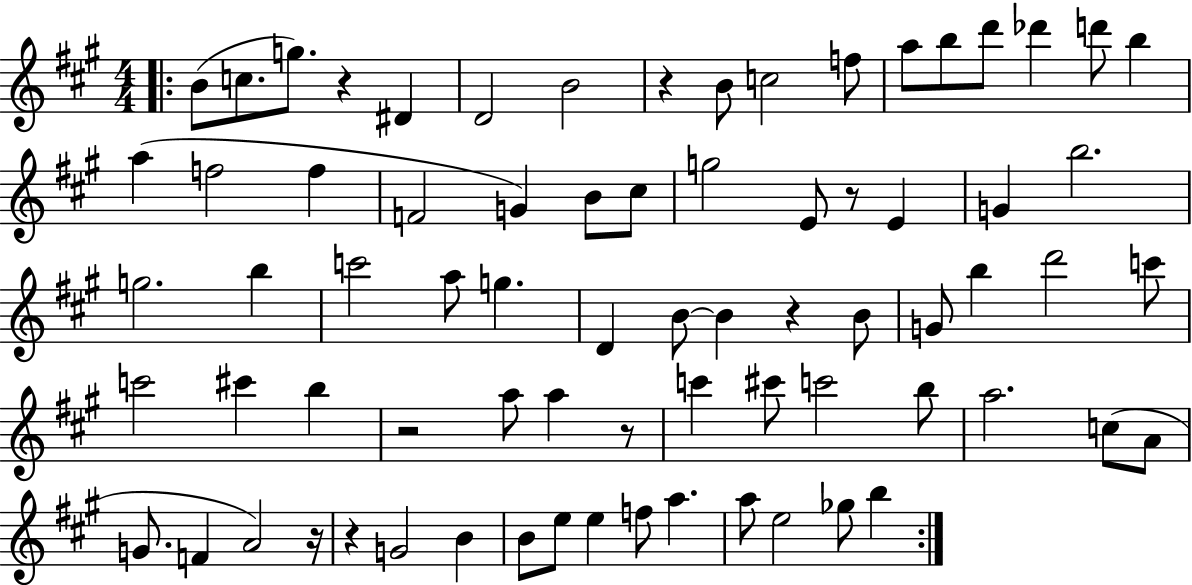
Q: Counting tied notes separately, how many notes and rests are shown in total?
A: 74